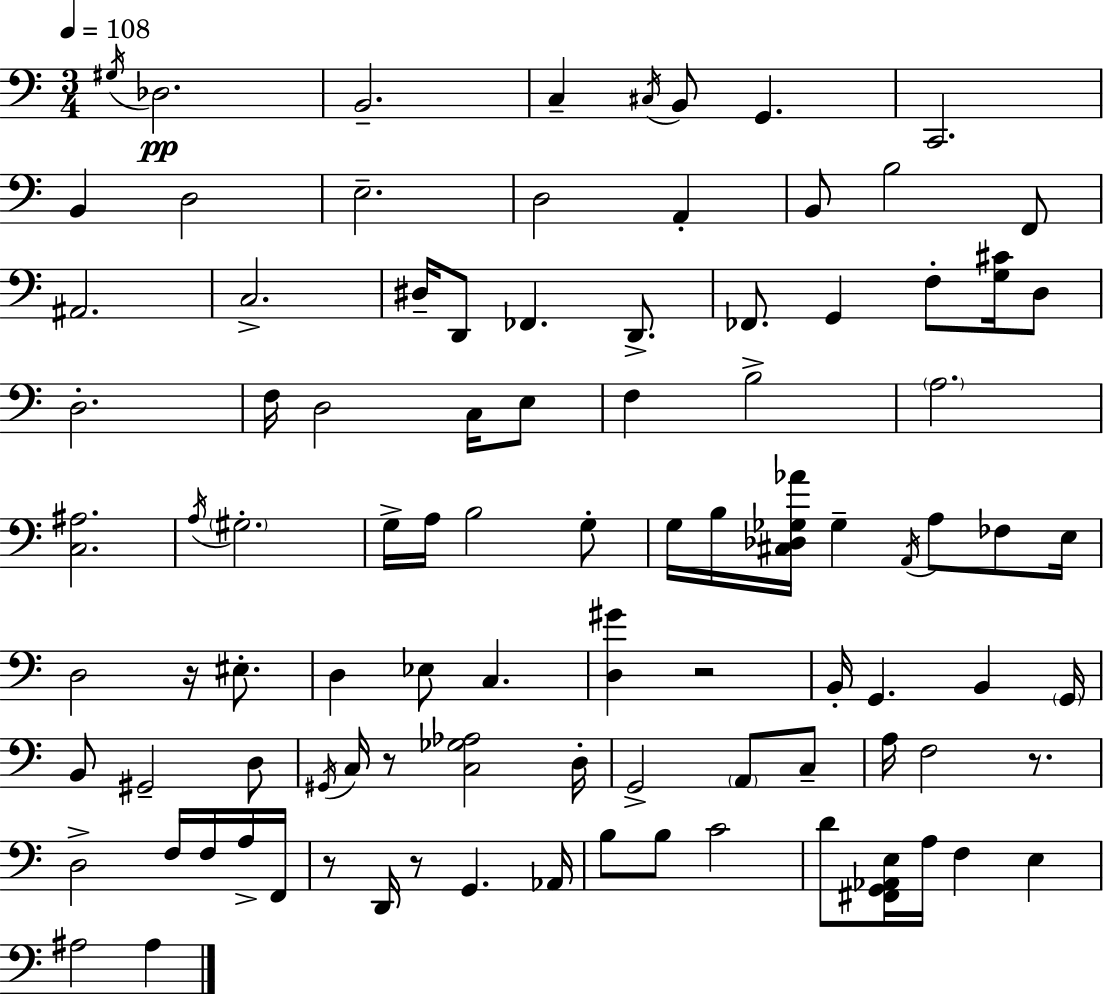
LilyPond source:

{
  \clef bass
  \numericTimeSignature
  \time 3/4
  \key a \minor
  \tempo 4 = 108
  \acciaccatura { gis16 }\pp des2. | b,2.-- | c4-- \acciaccatura { cis16 } b,8 g,4. | c,2. | \break b,4 d2 | e2.-- | d2 a,4-. | b,8 b2 f,8 | \break ais,2. | c2.-> | dis16-- d,8 fes,4. d,8.-> | fes,8. g,4 f8-. <g cis'>16 d8 | \break d2.-. | f16 d2 c16 e8 | f4 b2-> | \parenthesize a2. | \break <c ais>2. | \acciaccatura { a16 } \parenthesize gis2.-. | g16-> a16 b2 g8-. | g16 b16 <cis des ges aes'>16 ges4-- \acciaccatura { a,16 } a8 fes8 e16 | \break d2 r16 eis8.-. | d4 ees8 c4. | <d gis'>4 r2 | b,16-. g,4. b,4 \parenthesize g,16 | \break b,8 gis,2-- d8 | \acciaccatura { gis,16 } c16 r8 <c ges aes>2 d16-. | g,2-> \parenthesize a,8 c8-- | a16 f2 r8. | \break d2-> f16 f16 a16-> f,16 | r8 d,16 r8 g,4. aes,16 | b8 b8 c'2 | d'8 <fis, g, aes, e>16 a16 f4 e4 | \break ais2 ais4 | \bar "|."
}